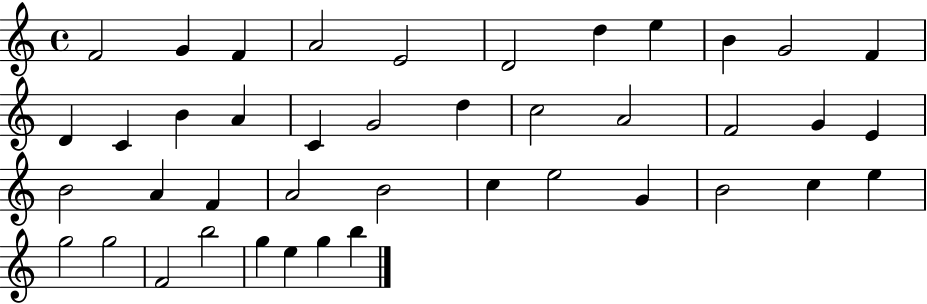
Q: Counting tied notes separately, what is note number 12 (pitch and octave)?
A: D4